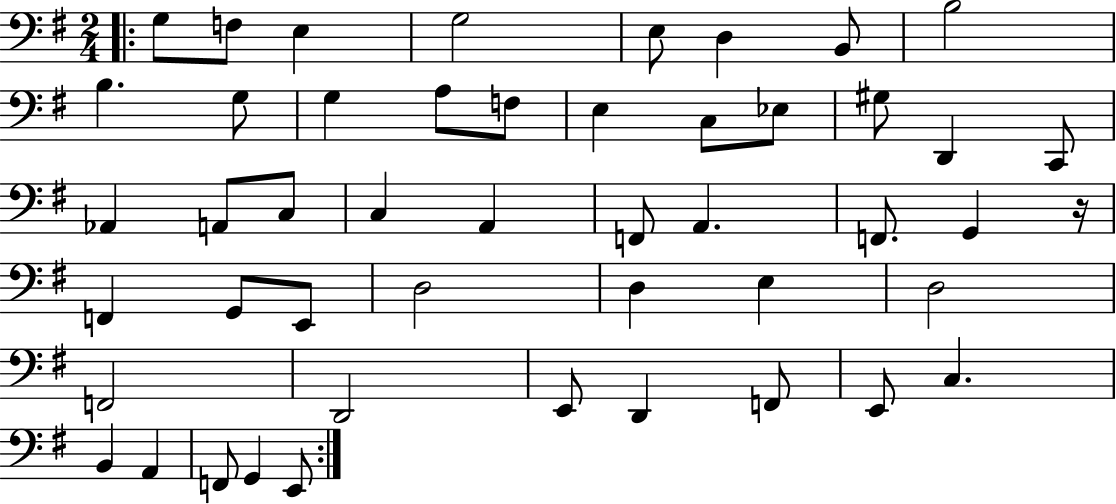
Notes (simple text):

G3/e F3/e E3/q G3/h E3/e D3/q B2/e B3/h B3/q. G3/e G3/q A3/e F3/e E3/q C3/e Eb3/e G#3/e D2/q C2/e Ab2/q A2/e C3/e C3/q A2/q F2/e A2/q. F2/e. G2/q R/s F2/q G2/e E2/e D3/h D3/q E3/q D3/h F2/h D2/h E2/e D2/q F2/e E2/e C3/q. B2/q A2/q F2/e G2/q E2/e